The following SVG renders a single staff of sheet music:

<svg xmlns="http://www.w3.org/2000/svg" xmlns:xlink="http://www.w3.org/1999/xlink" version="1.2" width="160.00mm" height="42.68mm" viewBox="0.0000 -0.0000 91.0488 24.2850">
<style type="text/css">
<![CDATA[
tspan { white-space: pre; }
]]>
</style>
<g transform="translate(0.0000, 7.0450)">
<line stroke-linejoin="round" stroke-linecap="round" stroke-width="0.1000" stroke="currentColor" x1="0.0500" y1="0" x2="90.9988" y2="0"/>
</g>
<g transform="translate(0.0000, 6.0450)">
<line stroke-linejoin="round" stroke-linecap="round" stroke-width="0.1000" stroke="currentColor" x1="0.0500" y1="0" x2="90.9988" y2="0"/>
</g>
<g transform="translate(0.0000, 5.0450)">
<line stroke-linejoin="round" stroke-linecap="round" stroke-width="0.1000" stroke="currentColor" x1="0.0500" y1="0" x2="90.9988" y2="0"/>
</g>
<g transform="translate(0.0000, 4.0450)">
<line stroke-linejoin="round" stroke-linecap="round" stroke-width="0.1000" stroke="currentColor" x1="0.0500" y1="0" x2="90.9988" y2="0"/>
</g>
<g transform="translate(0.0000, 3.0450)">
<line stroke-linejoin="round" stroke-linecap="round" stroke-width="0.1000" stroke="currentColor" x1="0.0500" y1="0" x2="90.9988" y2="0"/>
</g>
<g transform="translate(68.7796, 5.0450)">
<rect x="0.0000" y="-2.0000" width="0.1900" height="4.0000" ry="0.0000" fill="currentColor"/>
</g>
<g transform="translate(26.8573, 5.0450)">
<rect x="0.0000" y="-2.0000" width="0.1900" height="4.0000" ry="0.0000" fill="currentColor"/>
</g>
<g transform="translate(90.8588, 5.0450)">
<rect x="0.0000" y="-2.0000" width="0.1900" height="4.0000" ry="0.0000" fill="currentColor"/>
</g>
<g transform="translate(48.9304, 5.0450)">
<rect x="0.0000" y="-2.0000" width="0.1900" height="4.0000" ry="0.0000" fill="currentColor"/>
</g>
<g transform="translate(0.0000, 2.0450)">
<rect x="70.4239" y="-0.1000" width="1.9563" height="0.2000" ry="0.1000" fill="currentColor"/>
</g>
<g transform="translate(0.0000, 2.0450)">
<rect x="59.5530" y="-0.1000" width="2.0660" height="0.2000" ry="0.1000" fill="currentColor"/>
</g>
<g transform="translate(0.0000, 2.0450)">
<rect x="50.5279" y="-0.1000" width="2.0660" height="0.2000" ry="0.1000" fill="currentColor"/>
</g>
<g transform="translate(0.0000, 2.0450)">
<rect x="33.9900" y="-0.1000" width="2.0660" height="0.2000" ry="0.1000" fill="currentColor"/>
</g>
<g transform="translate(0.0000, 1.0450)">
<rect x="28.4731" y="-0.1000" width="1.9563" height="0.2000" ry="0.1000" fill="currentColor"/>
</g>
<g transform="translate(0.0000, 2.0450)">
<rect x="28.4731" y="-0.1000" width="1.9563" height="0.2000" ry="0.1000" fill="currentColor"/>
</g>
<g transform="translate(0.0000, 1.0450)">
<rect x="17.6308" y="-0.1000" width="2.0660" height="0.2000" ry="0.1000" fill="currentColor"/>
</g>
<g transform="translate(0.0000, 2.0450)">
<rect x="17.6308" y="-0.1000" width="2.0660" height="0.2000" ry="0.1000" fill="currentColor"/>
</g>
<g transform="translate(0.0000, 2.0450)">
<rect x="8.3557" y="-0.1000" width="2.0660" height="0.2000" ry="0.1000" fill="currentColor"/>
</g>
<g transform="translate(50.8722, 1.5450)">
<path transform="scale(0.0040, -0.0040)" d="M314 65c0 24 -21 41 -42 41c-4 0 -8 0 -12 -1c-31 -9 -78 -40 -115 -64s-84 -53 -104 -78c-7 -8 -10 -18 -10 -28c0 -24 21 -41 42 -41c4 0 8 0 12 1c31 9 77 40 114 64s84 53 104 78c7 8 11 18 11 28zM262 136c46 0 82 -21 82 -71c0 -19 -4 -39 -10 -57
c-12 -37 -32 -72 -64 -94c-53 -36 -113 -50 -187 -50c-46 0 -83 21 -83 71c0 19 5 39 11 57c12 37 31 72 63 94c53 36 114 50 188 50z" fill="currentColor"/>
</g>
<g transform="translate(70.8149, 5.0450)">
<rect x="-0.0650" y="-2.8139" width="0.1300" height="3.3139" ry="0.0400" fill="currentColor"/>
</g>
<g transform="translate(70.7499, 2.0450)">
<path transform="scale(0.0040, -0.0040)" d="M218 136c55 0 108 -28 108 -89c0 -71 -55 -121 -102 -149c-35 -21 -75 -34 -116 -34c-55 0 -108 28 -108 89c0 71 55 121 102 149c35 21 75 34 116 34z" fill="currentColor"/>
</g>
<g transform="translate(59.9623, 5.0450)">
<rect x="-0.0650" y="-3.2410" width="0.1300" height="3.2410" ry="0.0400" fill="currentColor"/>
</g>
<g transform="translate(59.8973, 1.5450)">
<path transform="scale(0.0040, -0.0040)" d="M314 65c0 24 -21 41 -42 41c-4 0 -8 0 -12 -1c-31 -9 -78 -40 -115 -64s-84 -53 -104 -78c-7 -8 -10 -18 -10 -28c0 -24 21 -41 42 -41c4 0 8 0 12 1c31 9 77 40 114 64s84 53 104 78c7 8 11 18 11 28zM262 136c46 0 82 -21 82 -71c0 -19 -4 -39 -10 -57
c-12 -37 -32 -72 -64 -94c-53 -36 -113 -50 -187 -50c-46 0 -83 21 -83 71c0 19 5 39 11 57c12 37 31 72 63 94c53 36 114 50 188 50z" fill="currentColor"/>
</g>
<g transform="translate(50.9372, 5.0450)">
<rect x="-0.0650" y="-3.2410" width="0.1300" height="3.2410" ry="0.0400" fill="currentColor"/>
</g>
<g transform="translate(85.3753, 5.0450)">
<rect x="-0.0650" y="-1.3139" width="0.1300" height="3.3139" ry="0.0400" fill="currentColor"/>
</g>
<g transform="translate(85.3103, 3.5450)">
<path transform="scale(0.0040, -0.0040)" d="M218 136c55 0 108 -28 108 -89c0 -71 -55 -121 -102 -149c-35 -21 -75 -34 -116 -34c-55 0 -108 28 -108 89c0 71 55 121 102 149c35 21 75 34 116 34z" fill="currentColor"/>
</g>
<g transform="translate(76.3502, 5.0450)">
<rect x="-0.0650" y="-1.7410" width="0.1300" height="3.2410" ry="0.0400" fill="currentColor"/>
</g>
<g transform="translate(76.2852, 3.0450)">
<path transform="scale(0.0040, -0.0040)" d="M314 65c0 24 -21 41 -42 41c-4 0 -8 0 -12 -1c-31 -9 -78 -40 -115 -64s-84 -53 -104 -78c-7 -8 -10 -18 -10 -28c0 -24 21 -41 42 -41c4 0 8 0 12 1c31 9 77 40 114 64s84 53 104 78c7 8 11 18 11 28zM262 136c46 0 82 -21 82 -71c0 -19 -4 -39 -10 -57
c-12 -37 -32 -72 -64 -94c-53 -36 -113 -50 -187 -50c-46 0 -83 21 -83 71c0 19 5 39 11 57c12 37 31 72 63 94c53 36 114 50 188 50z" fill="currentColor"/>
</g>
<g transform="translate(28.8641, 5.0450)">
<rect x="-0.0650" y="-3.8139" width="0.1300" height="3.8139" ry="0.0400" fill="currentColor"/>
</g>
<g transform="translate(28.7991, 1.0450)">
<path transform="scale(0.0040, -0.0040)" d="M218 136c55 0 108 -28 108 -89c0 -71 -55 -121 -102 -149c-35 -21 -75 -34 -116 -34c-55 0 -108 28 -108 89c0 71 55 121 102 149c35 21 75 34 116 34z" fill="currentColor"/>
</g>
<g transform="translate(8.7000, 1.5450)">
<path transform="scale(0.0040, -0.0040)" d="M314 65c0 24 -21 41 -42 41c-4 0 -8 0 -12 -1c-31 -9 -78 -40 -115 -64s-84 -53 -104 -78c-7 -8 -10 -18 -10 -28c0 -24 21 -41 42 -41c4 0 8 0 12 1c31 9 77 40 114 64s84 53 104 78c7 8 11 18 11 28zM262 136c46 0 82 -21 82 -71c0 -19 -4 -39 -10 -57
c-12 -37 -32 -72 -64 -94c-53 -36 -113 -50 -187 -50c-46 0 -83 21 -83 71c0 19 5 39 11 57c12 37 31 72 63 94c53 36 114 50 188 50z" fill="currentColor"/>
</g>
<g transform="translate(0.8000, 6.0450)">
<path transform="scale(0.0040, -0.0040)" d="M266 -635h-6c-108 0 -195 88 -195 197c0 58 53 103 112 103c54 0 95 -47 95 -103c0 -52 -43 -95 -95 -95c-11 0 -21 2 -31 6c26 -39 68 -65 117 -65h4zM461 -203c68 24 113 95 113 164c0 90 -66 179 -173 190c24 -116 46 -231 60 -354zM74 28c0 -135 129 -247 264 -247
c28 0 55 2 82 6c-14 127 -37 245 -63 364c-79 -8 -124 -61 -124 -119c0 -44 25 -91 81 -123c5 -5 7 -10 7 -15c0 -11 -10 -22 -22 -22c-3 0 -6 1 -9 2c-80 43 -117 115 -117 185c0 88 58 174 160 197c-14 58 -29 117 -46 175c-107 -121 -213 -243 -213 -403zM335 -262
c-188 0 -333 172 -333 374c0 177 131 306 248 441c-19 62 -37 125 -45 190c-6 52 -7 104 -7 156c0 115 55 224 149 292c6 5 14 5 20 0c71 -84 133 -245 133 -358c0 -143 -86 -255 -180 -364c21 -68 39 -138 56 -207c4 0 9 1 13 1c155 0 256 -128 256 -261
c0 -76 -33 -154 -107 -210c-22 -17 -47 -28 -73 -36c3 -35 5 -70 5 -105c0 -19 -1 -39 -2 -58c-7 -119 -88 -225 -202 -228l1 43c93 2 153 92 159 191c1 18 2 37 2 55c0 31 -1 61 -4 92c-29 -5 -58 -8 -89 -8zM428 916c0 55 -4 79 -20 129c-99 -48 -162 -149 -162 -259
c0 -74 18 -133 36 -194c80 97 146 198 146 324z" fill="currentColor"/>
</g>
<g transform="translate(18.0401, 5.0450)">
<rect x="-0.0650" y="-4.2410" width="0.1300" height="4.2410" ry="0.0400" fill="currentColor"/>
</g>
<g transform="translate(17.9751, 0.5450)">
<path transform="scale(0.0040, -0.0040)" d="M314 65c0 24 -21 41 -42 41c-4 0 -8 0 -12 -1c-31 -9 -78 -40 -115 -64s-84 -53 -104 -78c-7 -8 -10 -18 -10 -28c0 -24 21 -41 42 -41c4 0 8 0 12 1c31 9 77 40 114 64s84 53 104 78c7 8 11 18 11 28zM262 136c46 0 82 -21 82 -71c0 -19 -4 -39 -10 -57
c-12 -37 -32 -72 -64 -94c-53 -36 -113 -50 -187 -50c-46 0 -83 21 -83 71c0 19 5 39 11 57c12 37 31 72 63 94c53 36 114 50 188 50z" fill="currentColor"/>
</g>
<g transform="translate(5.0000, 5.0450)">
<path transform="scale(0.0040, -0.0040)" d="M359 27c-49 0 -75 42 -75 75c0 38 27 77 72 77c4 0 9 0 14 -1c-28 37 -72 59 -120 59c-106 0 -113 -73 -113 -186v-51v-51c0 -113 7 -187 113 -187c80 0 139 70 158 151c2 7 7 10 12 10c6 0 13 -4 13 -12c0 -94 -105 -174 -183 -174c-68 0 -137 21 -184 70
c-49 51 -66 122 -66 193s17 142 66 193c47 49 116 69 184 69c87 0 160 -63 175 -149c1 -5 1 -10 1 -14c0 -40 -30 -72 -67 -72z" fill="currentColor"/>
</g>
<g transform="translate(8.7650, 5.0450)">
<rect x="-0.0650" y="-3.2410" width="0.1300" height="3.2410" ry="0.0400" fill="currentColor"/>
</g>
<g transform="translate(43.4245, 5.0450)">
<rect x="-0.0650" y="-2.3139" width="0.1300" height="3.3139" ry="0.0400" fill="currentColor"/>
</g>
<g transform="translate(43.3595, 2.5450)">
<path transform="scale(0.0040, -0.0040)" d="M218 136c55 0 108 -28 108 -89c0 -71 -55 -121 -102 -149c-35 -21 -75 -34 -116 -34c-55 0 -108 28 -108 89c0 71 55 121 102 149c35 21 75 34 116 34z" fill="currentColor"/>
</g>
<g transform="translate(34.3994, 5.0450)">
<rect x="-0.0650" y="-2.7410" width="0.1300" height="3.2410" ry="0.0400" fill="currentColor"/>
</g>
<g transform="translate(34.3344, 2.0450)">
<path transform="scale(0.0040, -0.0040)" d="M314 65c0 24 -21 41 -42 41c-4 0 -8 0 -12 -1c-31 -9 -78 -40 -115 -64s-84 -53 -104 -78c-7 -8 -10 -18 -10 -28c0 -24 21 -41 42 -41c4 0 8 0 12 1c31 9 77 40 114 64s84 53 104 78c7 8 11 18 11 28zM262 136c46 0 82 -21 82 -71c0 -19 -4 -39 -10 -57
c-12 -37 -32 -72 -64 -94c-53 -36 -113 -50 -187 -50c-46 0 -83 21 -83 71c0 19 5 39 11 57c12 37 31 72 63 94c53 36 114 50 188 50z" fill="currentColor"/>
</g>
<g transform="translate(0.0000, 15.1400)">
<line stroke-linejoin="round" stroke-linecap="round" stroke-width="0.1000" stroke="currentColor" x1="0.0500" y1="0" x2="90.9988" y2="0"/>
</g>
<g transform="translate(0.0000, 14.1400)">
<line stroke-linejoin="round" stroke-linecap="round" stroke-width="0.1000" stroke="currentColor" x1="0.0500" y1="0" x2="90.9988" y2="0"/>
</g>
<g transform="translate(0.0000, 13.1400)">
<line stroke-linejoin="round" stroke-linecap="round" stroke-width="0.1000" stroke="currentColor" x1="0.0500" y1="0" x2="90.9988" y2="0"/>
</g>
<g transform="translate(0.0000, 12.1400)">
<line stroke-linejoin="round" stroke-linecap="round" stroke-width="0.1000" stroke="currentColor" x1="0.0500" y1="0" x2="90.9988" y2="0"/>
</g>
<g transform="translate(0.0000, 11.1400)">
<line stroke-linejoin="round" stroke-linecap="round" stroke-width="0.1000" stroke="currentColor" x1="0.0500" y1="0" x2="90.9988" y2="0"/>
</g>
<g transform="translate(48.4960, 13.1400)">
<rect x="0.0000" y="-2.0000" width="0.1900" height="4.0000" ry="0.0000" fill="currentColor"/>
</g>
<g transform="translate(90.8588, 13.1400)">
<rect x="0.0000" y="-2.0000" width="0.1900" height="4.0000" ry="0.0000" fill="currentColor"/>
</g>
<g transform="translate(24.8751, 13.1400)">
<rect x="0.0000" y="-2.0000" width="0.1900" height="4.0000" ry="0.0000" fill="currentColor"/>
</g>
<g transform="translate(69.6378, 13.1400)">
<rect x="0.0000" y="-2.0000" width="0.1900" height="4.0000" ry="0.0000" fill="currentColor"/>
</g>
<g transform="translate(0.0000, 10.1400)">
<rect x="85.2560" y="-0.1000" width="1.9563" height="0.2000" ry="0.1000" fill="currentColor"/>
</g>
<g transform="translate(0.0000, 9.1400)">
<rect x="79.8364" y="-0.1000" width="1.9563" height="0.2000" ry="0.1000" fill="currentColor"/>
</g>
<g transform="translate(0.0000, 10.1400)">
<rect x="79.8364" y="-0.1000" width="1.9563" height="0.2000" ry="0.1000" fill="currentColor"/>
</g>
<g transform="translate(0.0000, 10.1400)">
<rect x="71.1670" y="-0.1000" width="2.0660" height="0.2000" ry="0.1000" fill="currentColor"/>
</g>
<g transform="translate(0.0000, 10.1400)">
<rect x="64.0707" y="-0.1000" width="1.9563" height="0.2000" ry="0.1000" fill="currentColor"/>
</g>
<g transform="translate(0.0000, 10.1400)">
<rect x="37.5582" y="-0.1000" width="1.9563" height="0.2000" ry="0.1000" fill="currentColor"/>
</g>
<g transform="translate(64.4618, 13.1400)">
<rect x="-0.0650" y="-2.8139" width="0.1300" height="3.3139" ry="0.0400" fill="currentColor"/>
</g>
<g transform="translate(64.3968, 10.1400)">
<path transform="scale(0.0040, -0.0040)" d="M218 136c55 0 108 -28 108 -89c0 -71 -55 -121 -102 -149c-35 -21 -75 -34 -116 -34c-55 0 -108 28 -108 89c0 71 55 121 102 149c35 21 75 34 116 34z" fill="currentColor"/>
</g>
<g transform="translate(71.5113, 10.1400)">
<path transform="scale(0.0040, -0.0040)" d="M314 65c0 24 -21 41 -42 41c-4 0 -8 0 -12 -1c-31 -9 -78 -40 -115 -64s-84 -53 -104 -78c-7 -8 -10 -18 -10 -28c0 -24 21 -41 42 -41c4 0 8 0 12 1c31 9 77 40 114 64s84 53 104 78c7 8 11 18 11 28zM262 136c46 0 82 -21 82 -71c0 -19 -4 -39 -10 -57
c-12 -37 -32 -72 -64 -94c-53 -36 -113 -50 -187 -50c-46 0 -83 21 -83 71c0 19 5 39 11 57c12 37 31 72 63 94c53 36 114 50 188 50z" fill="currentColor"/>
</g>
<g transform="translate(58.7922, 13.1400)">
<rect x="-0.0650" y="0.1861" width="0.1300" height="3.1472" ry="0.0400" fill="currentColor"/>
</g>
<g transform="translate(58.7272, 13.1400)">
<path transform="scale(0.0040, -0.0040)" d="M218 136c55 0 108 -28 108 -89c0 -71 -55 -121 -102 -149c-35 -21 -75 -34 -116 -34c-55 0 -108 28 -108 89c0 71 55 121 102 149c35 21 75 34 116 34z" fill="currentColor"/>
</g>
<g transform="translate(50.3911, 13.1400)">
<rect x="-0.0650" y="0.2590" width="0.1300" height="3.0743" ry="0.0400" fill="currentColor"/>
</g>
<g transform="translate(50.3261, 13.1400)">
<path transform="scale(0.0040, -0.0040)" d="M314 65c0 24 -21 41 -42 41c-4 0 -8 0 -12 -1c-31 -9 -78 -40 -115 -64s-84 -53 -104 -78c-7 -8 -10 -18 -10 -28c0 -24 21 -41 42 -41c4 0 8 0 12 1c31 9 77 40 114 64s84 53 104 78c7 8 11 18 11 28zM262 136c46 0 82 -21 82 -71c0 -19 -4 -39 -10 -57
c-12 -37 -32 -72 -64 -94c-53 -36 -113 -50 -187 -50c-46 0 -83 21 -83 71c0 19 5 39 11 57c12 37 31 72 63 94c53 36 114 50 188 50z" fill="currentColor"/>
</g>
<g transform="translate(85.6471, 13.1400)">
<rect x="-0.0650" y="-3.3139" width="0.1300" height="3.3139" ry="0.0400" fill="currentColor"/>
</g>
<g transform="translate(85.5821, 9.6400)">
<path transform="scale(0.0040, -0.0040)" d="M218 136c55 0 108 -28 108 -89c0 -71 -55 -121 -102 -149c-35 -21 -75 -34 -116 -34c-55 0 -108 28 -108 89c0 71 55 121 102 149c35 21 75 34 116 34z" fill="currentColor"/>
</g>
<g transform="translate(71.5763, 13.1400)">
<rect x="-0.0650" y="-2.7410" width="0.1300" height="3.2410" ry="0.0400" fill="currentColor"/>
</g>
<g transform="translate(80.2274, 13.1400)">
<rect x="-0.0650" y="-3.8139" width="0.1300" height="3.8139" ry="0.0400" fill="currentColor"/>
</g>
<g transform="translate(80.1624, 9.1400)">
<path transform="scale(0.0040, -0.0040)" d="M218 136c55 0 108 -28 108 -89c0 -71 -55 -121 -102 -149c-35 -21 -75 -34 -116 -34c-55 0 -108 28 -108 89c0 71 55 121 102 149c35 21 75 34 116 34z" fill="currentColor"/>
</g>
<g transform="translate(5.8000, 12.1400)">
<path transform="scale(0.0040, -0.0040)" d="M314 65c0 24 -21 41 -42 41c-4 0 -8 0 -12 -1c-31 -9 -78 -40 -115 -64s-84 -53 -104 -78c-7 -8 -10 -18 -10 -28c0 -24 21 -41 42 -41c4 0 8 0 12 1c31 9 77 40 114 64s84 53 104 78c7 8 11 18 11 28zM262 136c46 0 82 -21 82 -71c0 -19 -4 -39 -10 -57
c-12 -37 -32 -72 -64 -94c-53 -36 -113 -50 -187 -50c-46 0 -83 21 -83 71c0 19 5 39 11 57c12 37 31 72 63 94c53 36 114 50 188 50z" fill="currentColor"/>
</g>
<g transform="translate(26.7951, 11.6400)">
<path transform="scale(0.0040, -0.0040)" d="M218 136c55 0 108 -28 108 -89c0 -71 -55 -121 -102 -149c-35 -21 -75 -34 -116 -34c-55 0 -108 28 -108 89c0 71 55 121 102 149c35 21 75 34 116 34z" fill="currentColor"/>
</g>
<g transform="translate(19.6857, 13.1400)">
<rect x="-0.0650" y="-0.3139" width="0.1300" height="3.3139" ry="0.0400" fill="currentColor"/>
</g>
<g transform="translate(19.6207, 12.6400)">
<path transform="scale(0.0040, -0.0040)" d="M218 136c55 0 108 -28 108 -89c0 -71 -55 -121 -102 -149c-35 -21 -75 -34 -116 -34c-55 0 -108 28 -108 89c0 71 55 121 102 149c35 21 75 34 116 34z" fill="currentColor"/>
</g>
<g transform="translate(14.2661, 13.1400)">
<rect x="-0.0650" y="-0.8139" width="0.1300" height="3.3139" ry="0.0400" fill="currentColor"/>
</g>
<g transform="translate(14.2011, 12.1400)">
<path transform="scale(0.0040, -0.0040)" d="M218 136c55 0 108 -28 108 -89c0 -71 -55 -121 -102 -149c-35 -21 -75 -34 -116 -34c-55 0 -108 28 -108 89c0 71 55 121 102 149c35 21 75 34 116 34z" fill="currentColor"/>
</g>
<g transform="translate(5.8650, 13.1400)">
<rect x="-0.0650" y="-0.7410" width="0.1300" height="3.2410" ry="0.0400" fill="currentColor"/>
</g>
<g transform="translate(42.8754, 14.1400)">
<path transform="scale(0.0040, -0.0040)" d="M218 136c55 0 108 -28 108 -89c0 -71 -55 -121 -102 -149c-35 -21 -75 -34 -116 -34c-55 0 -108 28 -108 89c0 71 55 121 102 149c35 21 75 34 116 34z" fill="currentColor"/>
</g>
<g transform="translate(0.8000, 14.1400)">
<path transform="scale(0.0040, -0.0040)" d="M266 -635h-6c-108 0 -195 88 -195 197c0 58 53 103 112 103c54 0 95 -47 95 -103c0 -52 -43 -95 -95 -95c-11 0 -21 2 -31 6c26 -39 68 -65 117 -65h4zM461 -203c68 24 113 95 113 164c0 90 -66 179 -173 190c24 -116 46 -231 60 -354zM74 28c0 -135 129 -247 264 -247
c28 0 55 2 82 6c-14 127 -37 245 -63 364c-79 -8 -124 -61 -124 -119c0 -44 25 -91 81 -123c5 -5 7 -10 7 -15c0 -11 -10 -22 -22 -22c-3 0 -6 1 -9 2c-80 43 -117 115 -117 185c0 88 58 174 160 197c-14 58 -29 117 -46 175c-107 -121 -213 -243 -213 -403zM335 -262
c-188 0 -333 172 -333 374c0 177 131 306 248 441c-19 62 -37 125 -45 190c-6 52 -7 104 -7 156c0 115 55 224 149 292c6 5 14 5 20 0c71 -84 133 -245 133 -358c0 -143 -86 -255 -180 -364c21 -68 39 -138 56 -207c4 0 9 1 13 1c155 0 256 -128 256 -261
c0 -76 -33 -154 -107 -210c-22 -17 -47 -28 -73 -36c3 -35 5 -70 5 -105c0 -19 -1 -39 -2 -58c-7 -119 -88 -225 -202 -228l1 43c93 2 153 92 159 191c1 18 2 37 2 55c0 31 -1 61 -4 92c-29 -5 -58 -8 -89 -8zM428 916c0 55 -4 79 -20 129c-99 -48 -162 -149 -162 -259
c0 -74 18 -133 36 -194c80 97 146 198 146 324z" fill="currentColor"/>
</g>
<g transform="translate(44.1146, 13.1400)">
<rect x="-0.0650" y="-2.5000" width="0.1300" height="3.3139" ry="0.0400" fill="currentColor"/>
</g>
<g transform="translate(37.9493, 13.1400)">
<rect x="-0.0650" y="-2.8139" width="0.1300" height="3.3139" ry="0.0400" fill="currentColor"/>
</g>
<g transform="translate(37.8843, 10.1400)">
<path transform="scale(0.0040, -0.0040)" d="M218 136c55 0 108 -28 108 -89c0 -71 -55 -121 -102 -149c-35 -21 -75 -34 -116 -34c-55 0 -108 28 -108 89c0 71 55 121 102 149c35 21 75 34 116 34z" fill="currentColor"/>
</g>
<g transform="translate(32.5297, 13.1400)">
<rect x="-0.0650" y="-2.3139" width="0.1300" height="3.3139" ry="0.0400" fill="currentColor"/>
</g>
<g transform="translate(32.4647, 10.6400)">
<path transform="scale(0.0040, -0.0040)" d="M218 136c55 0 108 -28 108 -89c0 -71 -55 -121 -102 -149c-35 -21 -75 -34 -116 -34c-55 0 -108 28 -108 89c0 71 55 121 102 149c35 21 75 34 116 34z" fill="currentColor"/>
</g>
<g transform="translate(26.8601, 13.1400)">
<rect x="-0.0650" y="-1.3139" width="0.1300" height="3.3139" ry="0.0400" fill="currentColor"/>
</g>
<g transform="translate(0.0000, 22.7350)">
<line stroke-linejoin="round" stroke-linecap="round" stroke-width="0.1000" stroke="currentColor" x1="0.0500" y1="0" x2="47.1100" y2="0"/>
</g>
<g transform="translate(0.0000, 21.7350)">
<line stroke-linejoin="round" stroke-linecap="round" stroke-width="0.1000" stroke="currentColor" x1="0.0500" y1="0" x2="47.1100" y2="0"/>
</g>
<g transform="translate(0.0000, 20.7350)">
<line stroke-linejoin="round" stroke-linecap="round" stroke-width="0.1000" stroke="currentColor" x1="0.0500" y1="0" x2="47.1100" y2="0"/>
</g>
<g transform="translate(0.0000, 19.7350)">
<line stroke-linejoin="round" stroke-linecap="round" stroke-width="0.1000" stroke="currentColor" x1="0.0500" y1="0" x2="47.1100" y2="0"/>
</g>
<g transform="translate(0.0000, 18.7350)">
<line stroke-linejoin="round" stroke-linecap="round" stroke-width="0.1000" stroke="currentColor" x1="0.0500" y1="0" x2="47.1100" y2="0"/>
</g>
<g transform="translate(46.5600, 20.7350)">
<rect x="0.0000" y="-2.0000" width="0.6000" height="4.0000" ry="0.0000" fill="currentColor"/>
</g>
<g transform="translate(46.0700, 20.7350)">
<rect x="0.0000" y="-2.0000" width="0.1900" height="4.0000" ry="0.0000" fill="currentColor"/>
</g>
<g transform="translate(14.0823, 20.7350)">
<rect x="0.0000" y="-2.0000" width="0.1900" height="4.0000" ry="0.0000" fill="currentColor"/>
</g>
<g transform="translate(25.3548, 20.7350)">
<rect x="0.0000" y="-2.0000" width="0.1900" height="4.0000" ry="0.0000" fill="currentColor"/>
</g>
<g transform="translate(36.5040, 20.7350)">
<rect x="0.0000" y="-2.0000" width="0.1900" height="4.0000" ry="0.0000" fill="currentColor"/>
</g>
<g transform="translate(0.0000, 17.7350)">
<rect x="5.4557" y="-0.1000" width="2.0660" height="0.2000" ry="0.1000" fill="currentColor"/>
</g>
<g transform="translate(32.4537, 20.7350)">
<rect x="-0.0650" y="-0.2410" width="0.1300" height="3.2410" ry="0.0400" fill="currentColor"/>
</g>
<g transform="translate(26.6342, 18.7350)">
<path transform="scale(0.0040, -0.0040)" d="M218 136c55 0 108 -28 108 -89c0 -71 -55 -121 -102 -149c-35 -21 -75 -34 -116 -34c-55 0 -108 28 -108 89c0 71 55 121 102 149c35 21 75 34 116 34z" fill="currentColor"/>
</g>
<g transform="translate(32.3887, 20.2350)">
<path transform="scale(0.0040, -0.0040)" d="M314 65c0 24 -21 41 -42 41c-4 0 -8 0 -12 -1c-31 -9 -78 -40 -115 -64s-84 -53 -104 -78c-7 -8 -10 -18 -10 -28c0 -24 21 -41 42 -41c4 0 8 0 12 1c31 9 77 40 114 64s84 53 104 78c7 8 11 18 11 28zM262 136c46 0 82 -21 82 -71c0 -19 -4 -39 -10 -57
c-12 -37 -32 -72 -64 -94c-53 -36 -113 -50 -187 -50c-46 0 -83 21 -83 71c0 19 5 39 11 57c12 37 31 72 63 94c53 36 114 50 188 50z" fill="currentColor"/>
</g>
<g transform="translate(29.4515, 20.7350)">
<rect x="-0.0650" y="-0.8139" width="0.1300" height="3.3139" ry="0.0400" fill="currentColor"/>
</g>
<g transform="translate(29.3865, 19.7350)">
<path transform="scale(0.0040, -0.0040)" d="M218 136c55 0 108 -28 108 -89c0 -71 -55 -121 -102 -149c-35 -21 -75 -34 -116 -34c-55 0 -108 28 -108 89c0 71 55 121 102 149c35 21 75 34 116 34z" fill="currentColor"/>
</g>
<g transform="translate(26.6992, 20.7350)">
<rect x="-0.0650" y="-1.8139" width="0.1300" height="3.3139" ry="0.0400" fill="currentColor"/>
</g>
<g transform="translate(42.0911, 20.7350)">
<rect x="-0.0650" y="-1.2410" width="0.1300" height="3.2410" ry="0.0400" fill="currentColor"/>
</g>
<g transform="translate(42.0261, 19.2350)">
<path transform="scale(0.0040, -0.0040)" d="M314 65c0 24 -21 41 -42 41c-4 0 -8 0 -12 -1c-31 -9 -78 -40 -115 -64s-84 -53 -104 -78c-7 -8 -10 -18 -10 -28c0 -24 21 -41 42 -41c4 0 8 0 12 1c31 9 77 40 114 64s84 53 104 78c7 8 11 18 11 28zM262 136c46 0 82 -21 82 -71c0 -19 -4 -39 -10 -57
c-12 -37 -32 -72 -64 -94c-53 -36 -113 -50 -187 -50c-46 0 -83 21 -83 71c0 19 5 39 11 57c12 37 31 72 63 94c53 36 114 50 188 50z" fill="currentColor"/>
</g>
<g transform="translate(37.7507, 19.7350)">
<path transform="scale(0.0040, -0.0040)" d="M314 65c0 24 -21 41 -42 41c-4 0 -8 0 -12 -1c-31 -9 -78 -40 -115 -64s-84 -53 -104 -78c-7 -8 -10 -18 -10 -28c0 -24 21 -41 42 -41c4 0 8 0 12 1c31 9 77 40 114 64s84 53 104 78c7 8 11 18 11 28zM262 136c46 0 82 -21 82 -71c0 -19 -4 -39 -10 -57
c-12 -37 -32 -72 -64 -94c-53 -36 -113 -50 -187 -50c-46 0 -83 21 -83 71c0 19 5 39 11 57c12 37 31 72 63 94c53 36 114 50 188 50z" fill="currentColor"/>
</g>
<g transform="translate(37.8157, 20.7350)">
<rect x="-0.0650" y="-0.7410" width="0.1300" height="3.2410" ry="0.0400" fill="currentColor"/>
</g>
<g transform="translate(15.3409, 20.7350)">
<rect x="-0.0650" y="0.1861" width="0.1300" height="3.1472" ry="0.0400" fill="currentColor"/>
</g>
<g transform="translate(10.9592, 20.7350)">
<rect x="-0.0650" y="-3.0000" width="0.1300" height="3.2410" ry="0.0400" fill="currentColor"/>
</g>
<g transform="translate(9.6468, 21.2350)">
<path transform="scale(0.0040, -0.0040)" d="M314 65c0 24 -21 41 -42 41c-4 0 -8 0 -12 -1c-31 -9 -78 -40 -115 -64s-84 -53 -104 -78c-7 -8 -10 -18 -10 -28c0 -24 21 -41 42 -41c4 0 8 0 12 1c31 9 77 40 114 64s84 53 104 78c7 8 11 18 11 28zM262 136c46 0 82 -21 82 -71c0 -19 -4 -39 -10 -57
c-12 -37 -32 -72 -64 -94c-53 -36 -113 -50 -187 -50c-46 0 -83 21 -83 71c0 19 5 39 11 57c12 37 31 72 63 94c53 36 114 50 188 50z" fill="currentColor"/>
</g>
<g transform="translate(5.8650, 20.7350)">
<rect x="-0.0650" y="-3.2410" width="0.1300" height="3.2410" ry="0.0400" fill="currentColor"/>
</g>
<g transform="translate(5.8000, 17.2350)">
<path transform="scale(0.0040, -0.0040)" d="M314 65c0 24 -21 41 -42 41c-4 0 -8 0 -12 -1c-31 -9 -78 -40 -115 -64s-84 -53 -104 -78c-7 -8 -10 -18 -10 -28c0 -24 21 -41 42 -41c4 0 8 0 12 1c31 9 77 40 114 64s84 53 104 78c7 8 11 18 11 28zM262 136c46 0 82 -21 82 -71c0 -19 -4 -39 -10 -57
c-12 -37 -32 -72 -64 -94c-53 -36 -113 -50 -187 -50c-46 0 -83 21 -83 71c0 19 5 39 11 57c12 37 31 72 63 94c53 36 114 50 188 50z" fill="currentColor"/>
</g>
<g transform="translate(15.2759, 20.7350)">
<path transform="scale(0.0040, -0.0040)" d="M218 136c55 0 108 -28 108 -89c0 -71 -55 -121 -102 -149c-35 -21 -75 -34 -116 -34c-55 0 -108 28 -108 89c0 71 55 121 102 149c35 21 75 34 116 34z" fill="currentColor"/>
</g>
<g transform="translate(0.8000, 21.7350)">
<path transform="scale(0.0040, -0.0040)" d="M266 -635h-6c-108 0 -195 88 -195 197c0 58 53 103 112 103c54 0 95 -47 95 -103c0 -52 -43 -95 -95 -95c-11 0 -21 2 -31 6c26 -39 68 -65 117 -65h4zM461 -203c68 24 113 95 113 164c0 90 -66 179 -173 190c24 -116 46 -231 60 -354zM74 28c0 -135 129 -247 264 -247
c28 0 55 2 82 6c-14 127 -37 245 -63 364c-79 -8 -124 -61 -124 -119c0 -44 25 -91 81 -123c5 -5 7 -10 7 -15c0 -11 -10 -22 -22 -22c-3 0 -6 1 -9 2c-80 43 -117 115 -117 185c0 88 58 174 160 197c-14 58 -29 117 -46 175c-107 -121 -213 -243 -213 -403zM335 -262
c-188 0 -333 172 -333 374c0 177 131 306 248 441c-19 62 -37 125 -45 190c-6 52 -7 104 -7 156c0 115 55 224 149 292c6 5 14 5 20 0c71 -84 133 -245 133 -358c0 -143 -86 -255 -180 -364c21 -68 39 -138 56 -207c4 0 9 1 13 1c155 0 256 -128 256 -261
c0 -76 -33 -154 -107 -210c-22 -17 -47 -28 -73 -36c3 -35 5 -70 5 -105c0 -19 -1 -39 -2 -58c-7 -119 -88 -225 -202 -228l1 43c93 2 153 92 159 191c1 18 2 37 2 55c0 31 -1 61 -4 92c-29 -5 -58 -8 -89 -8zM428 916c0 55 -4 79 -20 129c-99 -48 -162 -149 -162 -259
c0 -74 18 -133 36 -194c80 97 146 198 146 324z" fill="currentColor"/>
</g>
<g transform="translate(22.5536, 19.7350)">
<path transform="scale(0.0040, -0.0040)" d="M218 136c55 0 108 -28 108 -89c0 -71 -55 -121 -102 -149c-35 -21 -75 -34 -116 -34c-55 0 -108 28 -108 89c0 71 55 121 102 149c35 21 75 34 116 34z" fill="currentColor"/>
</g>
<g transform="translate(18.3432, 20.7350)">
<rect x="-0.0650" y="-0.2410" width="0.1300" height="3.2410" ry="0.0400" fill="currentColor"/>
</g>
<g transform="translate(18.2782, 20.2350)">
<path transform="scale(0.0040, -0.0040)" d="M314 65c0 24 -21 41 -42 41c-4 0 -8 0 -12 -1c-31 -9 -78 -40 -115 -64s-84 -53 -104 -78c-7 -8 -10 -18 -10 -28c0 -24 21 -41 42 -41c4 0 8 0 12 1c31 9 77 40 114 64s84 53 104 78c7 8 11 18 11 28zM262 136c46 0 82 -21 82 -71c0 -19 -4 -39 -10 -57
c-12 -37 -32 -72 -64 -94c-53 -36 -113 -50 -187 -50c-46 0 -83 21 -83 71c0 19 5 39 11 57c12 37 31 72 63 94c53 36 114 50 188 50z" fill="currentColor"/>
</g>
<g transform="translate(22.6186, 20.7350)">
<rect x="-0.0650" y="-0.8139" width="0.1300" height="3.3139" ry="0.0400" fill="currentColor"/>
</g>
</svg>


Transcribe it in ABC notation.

X:1
T:
M:C
L:1/8
K:C
b4 d'4 | c'2 a4 g2 | b4 b4 | a2 f4 e2 |
d4 d2 c2 | e2 g2 a2 G2 | B4 B2 a2 | a4 c'2 b2 |
b4 A4 | B2 c4 d2 | f2 d2 c4 | d4 e4 |]